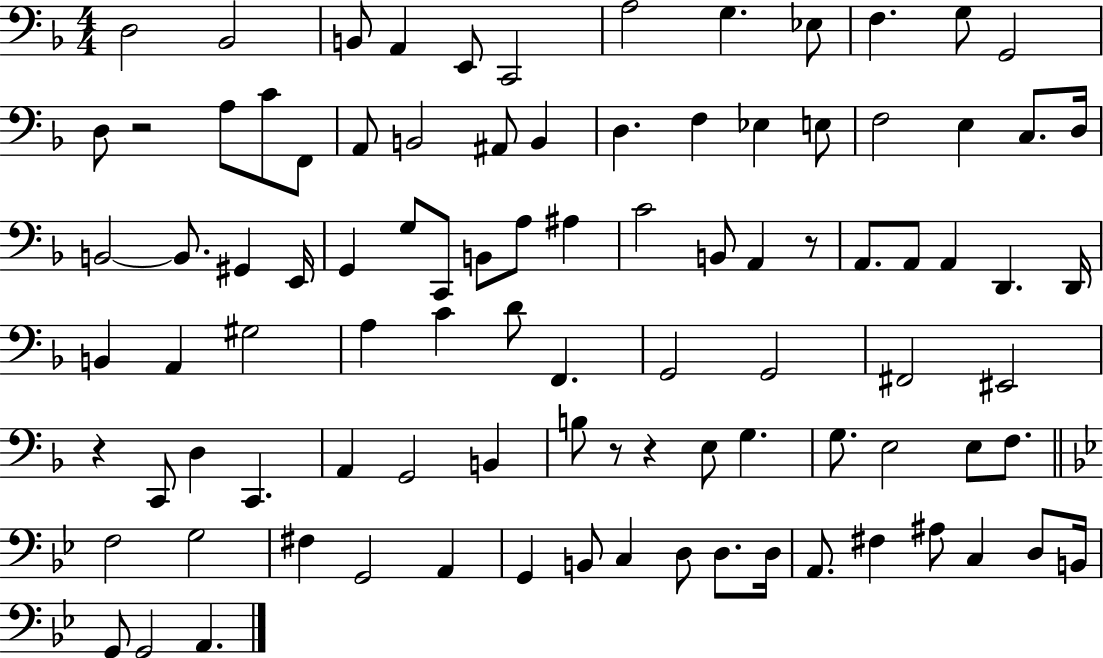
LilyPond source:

{
  \clef bass
  \numericTimeSignature
  \time 4/4
  \key f \major
  d2 bes,2 | b,8 a,4 e,8 c,2 | a2 g4. ees8 | f4. g8 g,2 | \break d8 r2 a8 c'8 f,8 | a,8 b,2 ais,8 b,4 | d4. f4 ees4 e8 | f2 e4 c8. d16 | \break b,2~ b,8. gis,4 e,16 | g,4 g8 c,8 b,8 a8 ais4 | c'2 b,8 a,4 r8 | a,8. a,8 a,4 d,4. d,16 | \break b,4 a,4 gis2 | a4 c'4 d'8 f,4. | g,2 g,2 | fis,2 eis,2 | \break r4 c,8 d4 c,4. | a,4 g,2 b,4 | b8 r8 r4 e8 g4. | g8. e2 e8 f8. | \break \bar "||" \break \key g \minor f2 g2 | fis4 g,2 a,4 | g,4 b,8 c4 d8 d8. d16 | a,8. fis4 ais8 c4 d8 b,16 | \break g,8 g,2 a,4. | \bar "|."
}